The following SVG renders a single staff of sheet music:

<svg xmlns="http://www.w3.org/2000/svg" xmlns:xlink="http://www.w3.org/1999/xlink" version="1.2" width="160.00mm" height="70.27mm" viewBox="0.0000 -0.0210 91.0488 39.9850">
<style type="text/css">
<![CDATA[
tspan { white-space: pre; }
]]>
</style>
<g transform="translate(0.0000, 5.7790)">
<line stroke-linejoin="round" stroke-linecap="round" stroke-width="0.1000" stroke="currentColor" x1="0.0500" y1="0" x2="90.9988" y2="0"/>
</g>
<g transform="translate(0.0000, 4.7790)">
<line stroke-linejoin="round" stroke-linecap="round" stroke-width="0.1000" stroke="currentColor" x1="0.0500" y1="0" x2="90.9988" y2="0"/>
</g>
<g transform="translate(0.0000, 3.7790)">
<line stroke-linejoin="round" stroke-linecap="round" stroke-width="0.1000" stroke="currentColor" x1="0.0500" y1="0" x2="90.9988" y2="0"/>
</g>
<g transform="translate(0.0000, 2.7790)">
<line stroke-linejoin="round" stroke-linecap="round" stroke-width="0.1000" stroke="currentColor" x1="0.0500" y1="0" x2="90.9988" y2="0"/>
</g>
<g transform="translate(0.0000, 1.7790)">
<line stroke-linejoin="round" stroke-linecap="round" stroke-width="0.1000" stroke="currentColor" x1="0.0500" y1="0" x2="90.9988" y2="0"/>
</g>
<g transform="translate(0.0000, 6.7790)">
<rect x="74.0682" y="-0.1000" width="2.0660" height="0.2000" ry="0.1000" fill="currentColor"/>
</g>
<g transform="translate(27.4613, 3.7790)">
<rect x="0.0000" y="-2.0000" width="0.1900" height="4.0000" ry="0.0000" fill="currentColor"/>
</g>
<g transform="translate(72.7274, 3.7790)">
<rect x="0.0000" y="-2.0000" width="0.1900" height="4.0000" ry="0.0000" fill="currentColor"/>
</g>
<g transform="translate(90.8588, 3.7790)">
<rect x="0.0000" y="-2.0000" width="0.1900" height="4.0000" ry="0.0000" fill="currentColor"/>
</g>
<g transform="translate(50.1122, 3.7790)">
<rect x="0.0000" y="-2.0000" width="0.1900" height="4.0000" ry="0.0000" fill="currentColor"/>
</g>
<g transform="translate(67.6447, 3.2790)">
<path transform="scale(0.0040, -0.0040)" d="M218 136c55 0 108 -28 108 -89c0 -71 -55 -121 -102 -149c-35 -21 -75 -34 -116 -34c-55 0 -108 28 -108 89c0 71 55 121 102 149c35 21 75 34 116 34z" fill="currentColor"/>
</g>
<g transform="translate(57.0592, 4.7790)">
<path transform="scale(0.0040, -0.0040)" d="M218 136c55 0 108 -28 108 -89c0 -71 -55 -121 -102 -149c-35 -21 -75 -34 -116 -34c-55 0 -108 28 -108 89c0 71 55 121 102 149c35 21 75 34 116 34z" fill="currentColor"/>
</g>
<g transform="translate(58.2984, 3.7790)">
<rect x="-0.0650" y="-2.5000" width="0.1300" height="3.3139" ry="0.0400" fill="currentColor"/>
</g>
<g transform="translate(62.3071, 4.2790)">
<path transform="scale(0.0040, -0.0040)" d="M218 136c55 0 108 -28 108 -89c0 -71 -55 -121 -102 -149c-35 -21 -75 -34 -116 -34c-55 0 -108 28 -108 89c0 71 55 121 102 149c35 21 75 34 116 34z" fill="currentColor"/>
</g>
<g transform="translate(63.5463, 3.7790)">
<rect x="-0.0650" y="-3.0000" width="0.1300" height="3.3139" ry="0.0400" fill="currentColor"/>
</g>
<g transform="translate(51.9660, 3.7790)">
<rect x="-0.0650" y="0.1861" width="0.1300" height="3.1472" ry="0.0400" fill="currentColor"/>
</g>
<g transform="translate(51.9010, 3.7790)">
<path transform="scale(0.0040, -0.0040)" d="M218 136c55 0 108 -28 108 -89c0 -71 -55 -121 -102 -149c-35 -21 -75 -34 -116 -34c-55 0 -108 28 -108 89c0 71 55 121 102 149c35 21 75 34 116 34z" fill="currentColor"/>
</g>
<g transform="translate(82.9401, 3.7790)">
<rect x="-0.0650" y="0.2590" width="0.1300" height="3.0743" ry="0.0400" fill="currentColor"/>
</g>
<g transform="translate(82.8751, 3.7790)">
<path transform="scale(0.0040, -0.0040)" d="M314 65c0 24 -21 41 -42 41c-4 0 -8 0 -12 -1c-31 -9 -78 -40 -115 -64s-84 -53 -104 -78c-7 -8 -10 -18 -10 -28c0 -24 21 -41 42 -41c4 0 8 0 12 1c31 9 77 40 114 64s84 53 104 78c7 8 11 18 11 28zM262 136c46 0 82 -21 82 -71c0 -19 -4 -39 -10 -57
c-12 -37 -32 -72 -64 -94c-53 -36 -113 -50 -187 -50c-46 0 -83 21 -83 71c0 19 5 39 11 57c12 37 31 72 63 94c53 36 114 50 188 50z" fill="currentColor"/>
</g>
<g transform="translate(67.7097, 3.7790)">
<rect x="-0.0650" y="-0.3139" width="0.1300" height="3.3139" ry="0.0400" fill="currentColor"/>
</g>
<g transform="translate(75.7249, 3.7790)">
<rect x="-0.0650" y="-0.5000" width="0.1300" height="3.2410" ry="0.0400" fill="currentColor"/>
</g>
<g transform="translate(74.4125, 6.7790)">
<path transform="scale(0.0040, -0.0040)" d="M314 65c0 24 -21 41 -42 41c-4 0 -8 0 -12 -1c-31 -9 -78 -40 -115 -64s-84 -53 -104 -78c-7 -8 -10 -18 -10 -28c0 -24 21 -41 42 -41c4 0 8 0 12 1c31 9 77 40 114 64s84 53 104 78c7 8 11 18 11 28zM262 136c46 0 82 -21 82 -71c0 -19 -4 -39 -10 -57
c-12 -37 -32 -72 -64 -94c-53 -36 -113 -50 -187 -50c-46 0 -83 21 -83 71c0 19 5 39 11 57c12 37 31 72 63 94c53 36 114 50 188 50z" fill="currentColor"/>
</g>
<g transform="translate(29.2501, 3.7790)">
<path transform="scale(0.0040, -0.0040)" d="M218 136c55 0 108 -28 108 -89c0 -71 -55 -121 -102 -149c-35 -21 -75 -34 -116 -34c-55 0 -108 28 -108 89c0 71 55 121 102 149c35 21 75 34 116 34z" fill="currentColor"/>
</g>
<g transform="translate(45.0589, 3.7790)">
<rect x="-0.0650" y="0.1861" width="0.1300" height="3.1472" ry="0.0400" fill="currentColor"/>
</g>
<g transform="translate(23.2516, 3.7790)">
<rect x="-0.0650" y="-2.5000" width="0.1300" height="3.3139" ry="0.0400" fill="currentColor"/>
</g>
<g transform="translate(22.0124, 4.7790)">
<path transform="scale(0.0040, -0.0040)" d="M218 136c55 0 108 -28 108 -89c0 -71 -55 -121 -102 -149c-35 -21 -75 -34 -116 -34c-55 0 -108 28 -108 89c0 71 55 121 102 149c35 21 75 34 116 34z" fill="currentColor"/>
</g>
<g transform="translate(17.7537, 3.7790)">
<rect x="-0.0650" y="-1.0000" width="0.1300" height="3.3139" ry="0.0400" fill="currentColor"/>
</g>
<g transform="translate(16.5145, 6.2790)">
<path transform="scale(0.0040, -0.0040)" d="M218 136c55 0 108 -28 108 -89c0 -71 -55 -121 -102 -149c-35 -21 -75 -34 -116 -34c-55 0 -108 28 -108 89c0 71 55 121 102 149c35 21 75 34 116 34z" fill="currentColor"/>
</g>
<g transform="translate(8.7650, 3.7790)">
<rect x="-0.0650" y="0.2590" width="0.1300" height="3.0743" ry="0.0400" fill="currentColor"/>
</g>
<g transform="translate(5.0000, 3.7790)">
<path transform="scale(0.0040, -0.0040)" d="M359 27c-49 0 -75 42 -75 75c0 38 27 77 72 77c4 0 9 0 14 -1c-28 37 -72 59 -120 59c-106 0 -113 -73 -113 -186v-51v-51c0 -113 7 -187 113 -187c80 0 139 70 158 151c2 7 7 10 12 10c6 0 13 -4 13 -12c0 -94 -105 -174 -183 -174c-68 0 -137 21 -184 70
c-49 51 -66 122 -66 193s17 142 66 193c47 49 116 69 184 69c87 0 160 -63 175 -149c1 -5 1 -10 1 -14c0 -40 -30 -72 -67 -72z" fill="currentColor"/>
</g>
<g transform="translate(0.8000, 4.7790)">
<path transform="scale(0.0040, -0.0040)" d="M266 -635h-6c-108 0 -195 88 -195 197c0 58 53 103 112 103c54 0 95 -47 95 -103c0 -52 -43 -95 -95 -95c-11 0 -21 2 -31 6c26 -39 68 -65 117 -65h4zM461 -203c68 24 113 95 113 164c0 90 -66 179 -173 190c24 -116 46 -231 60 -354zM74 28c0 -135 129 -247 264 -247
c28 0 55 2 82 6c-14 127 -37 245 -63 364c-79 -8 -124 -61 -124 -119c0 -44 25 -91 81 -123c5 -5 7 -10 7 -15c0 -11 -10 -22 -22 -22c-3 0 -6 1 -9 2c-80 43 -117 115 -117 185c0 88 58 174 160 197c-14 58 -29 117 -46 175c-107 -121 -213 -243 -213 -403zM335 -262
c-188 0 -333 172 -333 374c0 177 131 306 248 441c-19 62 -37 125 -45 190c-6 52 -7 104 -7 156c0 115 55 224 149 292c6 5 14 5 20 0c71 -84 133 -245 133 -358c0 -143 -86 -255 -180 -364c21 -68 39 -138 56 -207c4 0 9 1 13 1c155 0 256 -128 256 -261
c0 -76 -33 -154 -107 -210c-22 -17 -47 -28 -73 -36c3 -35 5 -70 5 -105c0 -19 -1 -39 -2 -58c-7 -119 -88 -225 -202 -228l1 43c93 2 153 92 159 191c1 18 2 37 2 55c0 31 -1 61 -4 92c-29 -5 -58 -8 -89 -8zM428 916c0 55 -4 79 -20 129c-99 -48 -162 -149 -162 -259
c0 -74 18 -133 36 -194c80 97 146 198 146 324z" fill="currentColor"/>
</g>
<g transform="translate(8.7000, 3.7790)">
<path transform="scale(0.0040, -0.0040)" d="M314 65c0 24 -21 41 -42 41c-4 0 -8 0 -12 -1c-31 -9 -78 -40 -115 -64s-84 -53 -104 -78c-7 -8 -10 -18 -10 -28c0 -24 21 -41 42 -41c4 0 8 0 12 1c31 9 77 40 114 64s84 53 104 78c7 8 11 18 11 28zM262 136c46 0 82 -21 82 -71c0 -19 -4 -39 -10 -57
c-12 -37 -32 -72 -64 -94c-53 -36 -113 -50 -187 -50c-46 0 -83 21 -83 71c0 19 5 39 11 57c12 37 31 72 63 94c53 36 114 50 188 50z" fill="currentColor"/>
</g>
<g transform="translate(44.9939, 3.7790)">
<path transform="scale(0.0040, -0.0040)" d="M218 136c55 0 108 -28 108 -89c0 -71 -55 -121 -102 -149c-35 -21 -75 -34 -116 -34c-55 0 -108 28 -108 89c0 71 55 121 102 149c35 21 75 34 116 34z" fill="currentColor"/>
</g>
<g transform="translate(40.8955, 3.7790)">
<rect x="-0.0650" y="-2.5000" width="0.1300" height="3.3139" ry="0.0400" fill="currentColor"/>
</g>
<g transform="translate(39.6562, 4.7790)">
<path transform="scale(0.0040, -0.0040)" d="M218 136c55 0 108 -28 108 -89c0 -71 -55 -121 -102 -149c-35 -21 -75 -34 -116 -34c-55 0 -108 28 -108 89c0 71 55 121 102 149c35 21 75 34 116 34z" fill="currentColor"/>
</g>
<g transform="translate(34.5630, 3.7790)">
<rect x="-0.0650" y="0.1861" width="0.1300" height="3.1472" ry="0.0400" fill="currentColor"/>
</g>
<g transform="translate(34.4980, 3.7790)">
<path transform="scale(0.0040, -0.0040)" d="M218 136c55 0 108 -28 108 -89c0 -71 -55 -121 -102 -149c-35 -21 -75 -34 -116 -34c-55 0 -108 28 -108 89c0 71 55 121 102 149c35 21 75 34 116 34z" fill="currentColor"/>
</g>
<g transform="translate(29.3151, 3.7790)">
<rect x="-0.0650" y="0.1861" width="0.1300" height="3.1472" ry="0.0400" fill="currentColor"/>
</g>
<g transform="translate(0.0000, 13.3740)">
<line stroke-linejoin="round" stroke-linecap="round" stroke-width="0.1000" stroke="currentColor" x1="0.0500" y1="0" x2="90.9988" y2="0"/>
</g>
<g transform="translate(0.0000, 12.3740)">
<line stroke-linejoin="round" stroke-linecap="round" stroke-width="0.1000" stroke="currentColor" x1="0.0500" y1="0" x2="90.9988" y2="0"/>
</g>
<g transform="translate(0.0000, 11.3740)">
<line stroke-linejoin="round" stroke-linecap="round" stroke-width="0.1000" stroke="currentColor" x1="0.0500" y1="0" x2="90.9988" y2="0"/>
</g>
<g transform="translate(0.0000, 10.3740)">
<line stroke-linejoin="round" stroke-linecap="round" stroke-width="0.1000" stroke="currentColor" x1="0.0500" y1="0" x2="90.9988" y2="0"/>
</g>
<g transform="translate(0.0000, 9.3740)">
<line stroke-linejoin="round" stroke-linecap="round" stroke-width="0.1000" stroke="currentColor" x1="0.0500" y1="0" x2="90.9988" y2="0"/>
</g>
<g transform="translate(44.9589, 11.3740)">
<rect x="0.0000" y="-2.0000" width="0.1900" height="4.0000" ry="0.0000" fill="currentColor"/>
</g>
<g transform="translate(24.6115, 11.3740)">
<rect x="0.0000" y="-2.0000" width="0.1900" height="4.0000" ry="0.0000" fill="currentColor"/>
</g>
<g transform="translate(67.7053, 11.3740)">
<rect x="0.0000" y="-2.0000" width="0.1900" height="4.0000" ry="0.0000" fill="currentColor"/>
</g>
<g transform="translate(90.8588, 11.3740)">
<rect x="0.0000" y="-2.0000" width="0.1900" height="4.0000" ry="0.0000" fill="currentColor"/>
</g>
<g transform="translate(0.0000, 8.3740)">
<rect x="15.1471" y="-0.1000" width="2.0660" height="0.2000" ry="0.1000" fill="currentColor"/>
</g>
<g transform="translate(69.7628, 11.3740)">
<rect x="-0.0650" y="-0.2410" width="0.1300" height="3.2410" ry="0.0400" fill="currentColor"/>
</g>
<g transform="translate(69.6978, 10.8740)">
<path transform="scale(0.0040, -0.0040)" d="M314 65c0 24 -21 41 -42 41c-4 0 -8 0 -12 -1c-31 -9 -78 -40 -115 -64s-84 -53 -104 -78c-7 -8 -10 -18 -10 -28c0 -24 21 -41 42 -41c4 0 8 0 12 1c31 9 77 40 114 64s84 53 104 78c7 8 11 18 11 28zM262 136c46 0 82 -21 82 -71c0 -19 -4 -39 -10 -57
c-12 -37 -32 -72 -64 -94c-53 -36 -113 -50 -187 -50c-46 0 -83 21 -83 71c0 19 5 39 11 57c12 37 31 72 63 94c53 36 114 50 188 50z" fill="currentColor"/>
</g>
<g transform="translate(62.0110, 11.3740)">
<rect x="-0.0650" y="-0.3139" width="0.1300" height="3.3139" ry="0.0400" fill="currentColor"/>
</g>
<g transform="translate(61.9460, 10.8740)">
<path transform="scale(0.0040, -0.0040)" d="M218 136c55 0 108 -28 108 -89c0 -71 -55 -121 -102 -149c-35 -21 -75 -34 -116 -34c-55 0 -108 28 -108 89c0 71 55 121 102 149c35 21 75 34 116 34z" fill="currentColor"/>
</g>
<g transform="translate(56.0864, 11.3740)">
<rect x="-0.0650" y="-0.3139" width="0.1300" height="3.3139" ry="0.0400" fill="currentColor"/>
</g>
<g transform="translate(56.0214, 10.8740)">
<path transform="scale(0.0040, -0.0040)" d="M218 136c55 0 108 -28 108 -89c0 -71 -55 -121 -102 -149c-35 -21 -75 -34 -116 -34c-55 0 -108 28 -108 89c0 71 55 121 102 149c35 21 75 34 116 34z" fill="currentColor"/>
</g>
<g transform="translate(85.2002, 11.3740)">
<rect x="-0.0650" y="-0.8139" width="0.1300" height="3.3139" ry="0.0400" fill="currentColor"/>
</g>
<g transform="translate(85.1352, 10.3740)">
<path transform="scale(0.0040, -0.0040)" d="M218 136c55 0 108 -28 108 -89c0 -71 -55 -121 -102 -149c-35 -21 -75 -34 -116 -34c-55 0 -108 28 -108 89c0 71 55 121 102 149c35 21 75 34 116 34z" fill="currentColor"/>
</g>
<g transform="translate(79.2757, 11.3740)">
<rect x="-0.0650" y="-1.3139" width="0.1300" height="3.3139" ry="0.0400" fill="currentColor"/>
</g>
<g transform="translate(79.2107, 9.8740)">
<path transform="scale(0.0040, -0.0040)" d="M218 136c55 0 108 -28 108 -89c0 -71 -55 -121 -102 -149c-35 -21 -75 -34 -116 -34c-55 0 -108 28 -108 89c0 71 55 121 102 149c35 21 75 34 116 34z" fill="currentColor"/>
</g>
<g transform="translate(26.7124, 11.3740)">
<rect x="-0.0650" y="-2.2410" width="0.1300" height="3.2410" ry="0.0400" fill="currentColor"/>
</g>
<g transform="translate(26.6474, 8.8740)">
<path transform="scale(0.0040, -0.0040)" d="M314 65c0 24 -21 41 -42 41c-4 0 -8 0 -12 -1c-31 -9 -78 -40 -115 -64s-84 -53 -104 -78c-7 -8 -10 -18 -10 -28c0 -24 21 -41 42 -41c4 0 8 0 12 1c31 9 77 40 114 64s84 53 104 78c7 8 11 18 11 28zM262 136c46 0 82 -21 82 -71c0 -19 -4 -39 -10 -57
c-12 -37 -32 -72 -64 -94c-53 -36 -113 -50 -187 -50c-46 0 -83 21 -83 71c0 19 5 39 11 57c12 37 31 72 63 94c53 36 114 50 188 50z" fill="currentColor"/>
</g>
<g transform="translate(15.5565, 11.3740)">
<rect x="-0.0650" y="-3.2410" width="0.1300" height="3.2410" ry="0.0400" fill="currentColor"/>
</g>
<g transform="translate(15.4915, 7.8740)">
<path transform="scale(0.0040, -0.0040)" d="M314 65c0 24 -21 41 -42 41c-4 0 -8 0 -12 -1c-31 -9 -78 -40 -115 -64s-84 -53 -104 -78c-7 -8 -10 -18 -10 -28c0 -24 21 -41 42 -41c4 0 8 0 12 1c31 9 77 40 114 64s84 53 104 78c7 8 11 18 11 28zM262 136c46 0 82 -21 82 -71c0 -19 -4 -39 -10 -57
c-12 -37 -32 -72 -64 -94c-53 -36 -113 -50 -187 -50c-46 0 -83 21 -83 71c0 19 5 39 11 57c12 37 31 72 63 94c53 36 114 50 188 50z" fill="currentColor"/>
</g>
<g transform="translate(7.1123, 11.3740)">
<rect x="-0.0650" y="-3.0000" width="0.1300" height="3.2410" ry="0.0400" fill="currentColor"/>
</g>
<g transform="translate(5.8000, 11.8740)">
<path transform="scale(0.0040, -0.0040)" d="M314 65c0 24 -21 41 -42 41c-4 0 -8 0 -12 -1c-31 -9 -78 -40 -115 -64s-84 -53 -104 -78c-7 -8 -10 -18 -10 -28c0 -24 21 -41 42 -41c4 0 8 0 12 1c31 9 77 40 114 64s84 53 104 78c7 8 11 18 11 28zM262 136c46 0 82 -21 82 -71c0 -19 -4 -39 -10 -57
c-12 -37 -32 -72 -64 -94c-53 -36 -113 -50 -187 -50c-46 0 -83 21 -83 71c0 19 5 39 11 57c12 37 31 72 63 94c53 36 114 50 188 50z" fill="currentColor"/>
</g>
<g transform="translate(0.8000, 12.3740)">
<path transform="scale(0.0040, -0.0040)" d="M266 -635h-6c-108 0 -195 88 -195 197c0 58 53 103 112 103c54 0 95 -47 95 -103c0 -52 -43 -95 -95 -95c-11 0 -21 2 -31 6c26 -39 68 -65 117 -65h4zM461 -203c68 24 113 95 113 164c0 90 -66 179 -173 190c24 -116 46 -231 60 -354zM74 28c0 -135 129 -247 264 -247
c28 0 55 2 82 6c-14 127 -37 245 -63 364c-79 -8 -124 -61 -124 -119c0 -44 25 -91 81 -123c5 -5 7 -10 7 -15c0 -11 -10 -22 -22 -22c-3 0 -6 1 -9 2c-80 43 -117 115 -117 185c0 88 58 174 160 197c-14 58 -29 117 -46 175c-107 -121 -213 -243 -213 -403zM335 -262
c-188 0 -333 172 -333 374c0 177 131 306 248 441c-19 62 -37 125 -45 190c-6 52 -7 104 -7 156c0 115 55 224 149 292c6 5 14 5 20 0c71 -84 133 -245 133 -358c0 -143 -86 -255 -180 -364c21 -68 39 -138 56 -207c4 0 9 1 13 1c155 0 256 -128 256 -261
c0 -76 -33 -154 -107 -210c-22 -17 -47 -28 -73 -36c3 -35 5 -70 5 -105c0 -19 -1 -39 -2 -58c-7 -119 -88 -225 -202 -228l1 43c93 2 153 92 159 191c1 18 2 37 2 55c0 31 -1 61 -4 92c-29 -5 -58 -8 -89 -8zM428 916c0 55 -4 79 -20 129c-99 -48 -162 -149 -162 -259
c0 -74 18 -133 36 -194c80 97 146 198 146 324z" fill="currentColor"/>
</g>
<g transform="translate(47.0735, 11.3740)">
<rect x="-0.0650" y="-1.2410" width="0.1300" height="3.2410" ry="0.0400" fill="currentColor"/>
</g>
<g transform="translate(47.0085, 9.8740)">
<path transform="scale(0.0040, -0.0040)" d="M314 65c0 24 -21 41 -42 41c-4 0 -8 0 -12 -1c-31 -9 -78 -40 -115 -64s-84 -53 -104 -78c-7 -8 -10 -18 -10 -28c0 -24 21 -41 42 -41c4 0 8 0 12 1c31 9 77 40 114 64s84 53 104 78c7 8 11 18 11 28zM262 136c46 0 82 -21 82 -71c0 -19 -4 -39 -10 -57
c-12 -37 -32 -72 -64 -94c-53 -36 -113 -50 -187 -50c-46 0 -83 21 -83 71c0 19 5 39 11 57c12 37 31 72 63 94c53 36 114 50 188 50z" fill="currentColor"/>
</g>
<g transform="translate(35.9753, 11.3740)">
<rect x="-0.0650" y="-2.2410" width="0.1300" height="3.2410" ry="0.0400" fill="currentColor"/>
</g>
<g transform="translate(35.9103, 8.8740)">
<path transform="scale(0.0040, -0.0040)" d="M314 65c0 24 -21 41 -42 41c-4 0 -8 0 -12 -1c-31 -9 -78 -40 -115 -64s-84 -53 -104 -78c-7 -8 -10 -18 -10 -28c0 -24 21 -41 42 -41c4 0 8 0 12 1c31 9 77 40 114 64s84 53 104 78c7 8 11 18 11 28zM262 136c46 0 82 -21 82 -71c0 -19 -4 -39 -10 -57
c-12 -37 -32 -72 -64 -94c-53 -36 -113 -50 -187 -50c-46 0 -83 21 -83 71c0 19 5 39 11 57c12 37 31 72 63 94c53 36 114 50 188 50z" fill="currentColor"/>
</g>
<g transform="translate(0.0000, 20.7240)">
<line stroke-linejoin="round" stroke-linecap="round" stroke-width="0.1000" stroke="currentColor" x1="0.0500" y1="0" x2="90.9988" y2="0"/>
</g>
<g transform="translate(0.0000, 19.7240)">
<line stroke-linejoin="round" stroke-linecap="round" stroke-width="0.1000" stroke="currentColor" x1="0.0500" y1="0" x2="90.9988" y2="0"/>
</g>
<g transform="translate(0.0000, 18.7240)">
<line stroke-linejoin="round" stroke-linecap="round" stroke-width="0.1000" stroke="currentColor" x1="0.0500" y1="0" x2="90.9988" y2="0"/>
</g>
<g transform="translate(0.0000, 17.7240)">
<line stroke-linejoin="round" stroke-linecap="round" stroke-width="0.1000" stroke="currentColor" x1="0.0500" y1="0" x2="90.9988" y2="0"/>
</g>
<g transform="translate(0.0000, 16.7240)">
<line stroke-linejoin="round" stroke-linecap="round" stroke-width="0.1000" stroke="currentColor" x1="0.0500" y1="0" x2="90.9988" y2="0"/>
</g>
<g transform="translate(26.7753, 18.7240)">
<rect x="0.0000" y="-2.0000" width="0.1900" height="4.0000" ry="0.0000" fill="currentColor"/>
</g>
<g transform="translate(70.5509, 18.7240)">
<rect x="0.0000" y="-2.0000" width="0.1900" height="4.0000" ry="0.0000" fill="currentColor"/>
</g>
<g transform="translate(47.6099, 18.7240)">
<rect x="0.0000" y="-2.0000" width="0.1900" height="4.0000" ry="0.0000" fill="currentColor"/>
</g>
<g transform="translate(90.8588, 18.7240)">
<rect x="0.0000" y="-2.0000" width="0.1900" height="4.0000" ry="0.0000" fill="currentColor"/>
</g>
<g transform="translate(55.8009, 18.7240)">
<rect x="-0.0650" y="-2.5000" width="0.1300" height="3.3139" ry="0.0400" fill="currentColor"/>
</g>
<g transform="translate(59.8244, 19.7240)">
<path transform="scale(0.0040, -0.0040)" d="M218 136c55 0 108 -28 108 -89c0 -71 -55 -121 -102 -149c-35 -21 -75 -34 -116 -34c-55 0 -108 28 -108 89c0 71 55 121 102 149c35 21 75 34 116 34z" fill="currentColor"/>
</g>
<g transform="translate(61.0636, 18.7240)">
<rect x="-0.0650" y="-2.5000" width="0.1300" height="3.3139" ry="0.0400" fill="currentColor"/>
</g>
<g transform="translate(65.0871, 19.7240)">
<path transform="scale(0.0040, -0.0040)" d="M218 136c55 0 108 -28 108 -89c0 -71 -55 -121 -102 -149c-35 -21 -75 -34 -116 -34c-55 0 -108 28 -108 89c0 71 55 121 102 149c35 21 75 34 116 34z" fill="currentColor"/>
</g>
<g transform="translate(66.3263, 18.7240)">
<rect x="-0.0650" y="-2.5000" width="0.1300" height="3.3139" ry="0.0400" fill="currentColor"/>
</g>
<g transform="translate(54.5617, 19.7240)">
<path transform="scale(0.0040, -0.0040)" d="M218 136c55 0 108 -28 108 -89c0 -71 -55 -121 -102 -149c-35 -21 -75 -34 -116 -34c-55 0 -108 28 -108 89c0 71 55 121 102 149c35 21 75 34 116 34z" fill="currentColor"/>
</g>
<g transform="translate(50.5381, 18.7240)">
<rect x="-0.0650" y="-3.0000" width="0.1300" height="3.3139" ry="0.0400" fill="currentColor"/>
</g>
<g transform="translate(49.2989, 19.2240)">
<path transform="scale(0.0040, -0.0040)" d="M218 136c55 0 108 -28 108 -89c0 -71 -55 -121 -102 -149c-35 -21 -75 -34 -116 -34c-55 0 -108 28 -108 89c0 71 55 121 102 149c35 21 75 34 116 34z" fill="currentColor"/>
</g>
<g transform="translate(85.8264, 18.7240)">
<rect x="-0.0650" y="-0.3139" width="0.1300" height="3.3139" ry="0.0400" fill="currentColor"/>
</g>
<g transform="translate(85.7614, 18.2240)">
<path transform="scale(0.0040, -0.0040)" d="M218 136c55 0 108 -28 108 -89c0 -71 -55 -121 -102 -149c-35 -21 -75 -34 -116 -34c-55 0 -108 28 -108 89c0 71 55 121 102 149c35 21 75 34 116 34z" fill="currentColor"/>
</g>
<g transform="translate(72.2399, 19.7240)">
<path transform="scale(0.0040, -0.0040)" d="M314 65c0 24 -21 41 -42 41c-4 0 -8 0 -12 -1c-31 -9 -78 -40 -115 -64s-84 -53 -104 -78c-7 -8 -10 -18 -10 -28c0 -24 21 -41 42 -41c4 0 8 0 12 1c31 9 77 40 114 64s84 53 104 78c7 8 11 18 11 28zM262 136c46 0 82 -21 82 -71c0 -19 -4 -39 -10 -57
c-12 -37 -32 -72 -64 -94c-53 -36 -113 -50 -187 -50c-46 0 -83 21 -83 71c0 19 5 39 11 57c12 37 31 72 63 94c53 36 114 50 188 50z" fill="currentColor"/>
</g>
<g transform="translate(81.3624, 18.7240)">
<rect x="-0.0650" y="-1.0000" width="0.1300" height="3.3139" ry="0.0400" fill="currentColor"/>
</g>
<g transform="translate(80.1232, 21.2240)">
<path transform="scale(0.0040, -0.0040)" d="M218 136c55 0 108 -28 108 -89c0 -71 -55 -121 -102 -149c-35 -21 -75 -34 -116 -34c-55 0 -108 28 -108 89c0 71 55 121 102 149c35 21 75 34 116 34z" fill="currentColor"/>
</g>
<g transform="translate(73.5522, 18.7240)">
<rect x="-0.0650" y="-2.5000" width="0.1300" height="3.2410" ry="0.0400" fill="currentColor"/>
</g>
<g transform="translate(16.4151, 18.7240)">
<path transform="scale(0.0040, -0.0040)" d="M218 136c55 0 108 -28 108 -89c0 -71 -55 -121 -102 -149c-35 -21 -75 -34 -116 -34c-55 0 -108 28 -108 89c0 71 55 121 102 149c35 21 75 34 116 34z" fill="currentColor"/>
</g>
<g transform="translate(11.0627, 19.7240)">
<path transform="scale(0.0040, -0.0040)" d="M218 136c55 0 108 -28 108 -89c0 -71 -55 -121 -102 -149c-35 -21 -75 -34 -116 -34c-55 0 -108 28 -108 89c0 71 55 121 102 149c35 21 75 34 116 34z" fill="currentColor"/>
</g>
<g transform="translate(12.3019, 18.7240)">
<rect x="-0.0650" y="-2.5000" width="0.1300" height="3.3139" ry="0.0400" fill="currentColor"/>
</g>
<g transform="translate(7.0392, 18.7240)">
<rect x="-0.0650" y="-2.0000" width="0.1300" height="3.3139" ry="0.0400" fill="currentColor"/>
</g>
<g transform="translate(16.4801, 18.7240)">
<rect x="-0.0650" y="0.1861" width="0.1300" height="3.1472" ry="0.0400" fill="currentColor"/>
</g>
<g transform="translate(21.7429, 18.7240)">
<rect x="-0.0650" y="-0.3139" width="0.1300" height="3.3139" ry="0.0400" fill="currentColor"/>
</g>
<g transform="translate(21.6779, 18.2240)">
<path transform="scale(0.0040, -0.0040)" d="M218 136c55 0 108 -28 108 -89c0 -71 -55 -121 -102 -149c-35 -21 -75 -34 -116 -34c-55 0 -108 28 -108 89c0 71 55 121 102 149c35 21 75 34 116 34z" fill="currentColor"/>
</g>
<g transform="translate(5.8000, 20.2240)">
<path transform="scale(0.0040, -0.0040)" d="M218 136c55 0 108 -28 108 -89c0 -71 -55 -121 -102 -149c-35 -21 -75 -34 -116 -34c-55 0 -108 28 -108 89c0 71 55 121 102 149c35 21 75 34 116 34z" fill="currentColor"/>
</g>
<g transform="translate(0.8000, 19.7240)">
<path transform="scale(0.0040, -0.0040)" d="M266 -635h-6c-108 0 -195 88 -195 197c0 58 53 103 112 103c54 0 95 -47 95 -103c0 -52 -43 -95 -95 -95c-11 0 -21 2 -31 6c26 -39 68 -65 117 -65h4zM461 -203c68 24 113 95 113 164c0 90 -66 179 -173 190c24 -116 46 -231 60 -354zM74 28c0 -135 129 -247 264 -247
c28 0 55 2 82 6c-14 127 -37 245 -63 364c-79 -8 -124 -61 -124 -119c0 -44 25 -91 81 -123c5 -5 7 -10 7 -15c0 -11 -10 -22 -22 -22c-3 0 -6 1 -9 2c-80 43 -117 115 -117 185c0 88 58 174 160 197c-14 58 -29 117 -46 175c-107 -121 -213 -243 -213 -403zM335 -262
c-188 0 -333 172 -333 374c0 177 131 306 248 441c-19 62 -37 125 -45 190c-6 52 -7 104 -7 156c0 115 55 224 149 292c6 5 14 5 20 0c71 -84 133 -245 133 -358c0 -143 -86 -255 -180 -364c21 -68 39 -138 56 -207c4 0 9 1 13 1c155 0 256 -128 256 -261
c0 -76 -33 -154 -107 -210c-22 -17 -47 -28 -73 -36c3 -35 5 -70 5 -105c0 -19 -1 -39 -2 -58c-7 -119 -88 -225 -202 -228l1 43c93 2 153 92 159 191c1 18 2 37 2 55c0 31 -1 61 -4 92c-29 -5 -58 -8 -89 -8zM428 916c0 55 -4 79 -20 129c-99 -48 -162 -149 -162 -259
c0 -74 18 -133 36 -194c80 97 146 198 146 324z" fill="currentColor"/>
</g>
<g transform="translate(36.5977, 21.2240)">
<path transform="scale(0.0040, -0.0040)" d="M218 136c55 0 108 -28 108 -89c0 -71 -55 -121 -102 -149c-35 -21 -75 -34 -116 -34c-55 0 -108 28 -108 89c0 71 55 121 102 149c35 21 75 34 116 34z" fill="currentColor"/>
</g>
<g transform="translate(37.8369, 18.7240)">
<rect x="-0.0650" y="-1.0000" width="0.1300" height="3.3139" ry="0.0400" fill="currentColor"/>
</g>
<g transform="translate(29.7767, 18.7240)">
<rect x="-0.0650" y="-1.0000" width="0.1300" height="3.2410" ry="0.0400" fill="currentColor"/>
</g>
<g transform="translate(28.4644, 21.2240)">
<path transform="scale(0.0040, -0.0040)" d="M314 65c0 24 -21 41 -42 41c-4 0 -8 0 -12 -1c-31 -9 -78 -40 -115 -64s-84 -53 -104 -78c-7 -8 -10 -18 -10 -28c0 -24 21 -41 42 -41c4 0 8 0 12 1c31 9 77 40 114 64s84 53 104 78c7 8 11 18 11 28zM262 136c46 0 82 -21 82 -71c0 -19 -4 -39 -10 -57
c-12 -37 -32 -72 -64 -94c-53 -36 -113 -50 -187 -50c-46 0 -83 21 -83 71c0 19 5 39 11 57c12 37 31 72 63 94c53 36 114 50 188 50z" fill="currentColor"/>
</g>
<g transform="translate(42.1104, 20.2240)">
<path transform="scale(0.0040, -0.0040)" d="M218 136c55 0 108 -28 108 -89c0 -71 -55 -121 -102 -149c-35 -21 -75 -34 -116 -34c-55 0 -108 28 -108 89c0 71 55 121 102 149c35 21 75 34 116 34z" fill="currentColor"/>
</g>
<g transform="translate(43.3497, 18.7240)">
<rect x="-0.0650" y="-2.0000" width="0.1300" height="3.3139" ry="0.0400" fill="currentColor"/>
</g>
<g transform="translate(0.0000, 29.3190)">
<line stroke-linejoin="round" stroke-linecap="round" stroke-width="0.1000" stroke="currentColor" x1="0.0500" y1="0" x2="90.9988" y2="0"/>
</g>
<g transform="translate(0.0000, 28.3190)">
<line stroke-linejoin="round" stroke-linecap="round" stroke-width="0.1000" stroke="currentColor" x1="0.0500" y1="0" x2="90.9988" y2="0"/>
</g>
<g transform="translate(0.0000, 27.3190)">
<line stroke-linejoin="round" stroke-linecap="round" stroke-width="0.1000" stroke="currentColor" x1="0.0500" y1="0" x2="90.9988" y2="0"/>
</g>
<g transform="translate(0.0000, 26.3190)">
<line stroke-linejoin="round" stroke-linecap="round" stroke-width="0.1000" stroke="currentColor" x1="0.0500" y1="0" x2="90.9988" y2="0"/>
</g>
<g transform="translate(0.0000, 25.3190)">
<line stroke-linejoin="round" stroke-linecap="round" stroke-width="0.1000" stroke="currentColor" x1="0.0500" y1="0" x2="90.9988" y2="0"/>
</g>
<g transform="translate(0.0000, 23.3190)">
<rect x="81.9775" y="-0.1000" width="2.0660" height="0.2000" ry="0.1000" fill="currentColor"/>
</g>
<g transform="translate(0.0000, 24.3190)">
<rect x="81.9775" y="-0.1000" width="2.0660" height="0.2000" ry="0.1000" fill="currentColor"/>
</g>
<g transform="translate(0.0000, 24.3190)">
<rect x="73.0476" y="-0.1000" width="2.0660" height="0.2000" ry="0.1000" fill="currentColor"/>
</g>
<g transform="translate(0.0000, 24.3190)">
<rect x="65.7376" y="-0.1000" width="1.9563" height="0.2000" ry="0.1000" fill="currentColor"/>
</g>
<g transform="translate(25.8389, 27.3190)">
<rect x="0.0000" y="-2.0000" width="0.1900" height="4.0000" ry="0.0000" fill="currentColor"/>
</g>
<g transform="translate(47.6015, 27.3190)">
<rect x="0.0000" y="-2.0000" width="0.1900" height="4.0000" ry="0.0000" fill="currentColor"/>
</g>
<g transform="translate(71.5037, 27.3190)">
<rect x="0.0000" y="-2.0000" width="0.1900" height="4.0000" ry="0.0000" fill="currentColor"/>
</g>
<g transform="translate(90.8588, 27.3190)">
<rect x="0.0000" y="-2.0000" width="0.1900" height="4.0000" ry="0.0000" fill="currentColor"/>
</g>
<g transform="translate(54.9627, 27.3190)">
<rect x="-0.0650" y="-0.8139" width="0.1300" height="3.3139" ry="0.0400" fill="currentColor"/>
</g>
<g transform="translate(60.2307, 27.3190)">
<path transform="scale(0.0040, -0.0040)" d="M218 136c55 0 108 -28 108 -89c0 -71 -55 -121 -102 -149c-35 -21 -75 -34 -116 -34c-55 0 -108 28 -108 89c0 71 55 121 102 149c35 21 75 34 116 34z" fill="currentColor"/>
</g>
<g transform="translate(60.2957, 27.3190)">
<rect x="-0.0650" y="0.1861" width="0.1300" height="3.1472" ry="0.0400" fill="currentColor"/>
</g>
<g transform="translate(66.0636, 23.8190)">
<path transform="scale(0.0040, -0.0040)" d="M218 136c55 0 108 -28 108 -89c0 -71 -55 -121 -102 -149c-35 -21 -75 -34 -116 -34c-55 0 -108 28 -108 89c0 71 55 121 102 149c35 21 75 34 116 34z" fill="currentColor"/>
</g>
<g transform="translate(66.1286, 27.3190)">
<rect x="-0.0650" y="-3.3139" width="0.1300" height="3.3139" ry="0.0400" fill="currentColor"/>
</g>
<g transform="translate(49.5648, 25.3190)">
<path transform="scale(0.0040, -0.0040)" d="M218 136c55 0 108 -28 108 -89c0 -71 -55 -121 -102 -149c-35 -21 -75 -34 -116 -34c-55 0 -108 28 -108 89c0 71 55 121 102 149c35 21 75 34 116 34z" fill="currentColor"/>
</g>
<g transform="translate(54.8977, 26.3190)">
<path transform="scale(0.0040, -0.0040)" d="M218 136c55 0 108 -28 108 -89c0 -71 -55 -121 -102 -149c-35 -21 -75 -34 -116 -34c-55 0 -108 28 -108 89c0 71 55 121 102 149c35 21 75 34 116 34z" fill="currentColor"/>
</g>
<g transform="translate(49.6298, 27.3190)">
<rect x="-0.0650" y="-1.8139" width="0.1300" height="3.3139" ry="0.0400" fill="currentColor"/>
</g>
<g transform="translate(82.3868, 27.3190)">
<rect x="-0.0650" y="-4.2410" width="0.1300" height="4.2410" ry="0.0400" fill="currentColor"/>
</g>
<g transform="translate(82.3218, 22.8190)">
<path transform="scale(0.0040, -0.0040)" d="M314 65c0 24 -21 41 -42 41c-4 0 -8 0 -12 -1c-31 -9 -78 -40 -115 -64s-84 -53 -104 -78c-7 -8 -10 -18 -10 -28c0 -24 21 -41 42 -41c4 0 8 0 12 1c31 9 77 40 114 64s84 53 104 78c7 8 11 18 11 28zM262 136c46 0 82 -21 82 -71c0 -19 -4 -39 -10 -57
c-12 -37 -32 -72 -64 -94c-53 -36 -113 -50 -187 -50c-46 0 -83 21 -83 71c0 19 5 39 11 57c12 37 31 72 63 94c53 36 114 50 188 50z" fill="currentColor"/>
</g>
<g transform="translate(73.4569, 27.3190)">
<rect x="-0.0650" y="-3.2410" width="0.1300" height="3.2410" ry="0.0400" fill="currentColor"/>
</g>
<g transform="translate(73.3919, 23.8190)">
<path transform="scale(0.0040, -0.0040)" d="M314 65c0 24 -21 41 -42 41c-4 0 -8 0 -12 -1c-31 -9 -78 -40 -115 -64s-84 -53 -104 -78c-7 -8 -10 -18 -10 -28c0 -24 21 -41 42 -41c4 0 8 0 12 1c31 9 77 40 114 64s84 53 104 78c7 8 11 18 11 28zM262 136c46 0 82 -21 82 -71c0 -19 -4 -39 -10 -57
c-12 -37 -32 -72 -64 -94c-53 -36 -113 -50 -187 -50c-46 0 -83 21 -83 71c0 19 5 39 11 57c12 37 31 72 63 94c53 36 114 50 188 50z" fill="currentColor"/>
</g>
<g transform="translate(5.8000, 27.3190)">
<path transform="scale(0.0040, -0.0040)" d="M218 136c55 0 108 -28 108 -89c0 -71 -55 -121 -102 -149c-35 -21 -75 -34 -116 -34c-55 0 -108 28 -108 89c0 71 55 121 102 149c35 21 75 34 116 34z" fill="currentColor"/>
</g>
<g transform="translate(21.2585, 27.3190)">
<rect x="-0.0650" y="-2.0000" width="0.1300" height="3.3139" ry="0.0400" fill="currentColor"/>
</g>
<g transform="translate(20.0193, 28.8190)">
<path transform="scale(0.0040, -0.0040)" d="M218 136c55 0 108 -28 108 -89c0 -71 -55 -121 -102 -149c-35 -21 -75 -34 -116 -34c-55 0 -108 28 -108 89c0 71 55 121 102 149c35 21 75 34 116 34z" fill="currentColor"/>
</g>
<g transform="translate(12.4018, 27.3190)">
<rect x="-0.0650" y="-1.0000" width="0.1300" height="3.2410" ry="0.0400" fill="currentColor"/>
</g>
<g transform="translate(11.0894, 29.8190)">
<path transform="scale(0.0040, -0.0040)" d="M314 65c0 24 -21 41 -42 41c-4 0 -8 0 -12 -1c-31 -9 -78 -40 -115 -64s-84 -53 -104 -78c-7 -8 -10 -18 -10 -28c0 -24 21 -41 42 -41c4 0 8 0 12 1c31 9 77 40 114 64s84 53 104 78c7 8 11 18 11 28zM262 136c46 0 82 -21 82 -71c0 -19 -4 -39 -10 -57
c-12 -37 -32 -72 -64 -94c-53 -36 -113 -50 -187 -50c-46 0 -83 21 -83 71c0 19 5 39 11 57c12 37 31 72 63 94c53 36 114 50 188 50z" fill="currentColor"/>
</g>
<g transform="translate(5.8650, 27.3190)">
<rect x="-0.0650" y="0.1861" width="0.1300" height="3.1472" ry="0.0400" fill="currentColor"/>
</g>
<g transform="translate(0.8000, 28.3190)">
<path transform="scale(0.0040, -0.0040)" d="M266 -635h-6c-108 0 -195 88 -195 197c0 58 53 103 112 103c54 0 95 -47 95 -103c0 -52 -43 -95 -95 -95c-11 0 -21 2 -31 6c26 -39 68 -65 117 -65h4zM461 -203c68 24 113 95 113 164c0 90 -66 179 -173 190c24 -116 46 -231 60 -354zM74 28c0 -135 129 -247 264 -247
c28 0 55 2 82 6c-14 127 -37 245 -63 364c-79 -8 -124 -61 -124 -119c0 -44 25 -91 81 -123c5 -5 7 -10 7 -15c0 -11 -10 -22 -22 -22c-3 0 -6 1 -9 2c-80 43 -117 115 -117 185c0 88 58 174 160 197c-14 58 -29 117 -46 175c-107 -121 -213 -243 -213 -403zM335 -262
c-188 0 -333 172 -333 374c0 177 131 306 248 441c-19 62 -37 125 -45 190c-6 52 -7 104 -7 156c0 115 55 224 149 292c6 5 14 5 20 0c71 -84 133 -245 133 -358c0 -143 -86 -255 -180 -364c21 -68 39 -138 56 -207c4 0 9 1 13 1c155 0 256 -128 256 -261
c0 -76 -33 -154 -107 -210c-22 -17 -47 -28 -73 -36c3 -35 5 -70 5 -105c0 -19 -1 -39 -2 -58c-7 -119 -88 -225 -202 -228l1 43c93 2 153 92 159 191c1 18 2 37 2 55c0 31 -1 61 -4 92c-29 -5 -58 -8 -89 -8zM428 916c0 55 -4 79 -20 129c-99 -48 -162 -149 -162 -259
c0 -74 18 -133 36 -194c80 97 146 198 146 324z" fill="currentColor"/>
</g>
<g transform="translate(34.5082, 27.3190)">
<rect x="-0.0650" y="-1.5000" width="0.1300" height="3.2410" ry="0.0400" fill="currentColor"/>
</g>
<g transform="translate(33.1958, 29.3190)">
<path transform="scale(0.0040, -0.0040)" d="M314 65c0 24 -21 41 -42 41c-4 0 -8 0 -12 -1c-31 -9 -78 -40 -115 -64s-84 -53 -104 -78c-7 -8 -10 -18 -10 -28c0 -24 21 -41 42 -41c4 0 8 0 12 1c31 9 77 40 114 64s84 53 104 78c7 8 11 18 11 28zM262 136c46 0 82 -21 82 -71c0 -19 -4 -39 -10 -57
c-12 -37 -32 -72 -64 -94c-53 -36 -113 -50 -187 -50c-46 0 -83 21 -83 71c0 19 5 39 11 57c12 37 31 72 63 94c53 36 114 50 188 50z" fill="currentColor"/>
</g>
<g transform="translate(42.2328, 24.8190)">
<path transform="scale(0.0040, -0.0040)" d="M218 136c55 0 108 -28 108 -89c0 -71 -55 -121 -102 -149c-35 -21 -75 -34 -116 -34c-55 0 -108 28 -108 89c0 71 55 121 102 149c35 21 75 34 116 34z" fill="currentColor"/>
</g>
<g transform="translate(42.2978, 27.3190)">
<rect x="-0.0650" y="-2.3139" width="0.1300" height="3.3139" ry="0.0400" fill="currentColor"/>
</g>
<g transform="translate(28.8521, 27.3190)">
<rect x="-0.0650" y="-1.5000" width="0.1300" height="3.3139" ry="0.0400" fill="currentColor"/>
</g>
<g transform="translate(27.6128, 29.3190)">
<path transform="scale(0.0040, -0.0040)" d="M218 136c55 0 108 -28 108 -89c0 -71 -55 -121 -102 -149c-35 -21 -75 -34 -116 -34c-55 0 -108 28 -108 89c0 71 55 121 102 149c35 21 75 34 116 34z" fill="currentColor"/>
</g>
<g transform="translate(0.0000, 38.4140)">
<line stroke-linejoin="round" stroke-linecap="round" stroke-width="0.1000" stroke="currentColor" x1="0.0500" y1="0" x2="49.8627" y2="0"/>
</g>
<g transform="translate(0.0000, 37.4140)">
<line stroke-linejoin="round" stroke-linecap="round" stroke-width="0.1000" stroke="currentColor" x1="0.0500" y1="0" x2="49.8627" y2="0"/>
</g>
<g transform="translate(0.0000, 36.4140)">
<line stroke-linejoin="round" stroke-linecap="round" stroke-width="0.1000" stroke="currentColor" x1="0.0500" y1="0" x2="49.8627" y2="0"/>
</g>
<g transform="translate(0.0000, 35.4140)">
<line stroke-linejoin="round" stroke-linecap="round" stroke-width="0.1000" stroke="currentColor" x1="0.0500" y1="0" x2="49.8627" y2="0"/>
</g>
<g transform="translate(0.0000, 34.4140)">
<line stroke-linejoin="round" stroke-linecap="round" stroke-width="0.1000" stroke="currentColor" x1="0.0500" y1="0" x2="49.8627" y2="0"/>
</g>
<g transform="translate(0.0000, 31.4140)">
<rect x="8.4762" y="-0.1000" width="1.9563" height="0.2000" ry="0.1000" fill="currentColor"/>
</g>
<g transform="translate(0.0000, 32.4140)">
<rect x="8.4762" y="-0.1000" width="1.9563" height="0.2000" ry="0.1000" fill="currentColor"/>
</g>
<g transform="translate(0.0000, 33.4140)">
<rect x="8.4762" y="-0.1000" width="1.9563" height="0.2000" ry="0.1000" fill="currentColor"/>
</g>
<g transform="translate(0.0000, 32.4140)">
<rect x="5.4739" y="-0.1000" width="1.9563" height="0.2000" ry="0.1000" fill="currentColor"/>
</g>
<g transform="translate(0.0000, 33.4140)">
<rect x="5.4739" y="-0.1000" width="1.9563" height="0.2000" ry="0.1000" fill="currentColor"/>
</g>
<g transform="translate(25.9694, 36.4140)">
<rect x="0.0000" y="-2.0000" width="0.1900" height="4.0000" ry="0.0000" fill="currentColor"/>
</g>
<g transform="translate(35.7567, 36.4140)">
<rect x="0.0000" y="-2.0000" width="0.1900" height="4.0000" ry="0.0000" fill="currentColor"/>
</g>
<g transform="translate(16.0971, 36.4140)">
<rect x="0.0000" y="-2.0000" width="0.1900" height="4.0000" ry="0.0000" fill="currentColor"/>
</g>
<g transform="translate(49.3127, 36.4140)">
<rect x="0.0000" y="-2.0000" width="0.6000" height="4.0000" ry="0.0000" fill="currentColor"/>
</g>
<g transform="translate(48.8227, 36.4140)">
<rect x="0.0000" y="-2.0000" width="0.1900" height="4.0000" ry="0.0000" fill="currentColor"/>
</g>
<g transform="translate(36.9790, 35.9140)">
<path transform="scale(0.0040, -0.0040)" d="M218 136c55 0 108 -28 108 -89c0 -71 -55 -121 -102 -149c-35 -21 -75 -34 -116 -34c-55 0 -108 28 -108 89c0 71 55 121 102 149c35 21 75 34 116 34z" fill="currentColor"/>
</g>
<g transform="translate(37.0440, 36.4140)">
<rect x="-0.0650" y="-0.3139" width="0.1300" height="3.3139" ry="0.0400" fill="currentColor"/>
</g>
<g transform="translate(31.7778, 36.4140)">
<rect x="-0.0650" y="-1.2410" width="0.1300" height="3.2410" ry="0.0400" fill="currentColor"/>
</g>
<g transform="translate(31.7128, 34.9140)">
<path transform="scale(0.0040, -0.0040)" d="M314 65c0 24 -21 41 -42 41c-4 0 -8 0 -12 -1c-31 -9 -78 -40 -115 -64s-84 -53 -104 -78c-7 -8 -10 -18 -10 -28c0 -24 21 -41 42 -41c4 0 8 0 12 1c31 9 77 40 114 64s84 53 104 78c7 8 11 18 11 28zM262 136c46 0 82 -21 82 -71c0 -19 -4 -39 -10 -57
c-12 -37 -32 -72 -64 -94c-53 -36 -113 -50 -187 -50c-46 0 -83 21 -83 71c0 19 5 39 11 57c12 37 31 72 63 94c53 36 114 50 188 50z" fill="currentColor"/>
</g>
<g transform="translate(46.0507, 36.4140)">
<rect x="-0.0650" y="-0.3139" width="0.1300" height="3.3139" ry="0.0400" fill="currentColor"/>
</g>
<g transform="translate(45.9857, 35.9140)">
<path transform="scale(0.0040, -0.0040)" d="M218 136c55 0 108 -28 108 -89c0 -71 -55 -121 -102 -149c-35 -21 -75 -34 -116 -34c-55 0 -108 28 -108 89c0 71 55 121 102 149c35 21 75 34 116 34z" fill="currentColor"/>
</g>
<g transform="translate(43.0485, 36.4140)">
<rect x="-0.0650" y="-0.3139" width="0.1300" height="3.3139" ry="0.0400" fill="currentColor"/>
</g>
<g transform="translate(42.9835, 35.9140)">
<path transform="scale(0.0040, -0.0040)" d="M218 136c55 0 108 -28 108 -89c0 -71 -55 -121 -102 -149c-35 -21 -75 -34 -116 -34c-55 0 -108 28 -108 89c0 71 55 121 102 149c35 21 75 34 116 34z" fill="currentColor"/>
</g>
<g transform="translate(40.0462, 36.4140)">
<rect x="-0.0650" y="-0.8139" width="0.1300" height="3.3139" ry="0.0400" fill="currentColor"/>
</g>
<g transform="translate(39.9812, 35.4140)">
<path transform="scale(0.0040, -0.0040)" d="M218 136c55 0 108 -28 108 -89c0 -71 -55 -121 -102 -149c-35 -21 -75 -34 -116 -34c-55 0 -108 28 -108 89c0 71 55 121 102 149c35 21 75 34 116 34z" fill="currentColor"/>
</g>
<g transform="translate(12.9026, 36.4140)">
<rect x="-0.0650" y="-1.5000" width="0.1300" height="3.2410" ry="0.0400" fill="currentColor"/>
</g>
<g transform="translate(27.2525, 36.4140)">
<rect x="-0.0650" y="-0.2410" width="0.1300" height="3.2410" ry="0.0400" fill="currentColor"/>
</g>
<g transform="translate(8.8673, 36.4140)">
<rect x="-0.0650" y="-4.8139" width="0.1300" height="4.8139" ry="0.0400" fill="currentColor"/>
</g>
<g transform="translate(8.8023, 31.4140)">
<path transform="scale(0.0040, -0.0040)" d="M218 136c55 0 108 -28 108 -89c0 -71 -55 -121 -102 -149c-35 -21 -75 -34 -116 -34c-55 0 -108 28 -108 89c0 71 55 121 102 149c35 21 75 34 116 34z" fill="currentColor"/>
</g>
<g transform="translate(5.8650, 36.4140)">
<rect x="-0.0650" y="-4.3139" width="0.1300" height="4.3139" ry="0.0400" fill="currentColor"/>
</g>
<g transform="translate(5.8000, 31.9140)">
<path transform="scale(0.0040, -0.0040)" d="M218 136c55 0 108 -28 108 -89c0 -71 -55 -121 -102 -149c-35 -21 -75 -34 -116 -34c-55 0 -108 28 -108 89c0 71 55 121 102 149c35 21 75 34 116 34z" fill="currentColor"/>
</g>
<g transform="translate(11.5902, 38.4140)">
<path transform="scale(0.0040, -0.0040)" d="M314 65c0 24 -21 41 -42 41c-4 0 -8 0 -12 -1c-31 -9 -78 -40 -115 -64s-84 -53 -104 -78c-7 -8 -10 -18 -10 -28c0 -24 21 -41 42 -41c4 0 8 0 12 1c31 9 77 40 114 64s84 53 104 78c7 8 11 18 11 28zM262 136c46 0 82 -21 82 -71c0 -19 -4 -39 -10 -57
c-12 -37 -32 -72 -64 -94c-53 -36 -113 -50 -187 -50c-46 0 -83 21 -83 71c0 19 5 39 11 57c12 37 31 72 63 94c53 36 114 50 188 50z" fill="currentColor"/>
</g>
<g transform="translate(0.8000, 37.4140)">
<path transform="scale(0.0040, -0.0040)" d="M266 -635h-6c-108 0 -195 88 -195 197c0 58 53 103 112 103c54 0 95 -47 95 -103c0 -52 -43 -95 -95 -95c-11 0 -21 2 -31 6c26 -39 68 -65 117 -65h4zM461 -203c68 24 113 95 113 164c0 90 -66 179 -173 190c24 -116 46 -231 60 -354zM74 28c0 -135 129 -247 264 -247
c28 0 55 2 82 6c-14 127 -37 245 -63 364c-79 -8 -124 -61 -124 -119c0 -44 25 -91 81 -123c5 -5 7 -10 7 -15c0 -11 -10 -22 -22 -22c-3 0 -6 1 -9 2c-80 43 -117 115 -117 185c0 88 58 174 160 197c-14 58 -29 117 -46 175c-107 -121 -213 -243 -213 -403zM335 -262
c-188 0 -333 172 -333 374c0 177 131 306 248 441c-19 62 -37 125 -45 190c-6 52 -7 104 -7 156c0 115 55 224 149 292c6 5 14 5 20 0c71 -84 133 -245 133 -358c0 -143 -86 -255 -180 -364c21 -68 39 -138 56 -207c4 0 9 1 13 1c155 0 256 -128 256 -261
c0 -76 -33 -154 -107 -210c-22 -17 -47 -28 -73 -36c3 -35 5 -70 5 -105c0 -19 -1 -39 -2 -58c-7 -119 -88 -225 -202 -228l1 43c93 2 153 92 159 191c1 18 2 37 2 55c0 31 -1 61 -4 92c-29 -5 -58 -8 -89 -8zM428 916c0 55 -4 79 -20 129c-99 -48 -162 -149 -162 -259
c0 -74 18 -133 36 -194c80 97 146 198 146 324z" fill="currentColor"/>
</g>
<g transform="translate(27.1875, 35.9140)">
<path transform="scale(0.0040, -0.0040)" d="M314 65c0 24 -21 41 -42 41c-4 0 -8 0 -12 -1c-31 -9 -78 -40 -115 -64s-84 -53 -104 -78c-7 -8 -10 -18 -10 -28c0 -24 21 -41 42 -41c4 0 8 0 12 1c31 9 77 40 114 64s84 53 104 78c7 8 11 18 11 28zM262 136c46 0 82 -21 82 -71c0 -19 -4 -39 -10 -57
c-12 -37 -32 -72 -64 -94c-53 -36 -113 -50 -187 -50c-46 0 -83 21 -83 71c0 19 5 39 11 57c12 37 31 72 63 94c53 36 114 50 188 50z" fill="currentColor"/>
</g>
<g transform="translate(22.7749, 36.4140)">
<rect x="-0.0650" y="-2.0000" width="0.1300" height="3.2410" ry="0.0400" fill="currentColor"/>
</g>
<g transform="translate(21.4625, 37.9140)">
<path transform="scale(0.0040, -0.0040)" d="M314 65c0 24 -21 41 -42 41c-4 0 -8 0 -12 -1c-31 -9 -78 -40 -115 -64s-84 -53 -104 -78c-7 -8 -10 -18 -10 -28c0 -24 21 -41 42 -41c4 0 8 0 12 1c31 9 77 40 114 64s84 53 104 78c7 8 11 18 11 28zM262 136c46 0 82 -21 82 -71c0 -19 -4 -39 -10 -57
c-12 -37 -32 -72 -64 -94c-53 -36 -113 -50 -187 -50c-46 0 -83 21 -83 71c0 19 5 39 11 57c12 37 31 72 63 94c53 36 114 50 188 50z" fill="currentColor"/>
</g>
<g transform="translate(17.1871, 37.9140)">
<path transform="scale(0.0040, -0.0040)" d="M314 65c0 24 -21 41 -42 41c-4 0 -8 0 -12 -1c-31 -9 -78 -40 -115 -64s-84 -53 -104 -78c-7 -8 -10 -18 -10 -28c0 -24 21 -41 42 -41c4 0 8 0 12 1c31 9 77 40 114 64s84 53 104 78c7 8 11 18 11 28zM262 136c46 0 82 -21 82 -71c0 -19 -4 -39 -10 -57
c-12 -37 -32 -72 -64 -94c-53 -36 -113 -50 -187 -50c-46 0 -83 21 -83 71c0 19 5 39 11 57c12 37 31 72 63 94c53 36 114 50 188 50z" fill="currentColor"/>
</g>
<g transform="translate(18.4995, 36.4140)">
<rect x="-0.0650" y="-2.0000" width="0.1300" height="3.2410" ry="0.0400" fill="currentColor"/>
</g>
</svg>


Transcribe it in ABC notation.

X:1
T:
M:C
L:1/8
K:C
B4 D2 G2 | B2 B2 G2 B2 | B2 G2 A2 c2 | C4 B4 |
A4 b4 | g4 g4 | e4 c2 c2 | c4 e2 d2 |
F2 G2 B2 c2 | D4 D2 F2 | A2 G2 G2 G2 | G4 D2 c2 |
B2 D4 F2 | E2 E4 g2 | f2 d2 B2 b2 | b4 d'4 |
d'2 e'2 E4 | F4 F4 | c4 e4 | c2 d2 c2 c2 |]